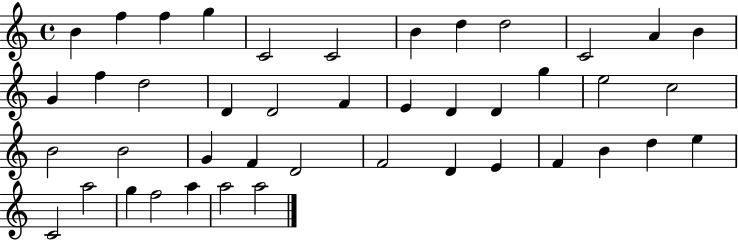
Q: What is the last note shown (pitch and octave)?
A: A5